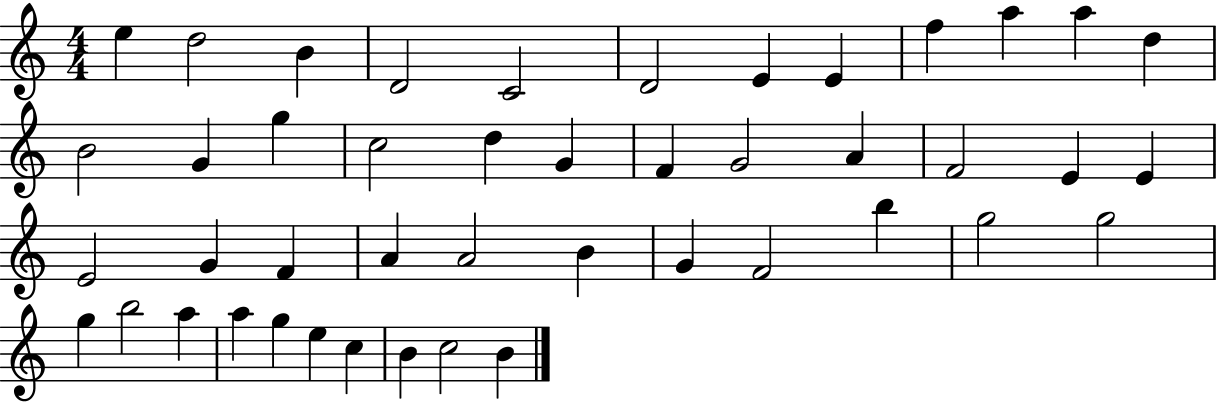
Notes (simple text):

E5/q D5/h B4/q D4/h C4/h D4/h E4/q E4/q F5/q A5/q A5/q D5/q B4/h G4/q G5/q C5/h D5/q G4/q F4/q G4/h A4/q F4/h E4/q E4/q E4/h G4/q F4/q A4/q A4/h B4/q G4/q F4/h B5/q G5/h G5/h G5/q B5/h A5/q A5/q G5/q E5/q C5/q B4/q C5/h B4/q